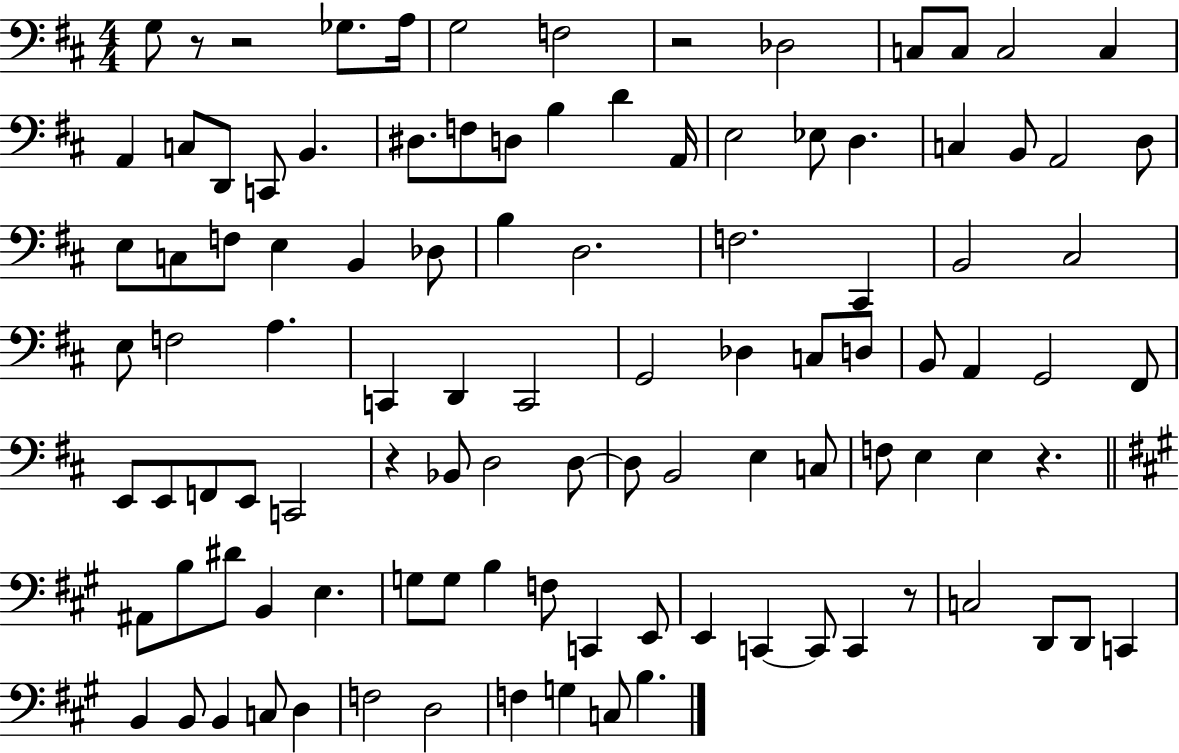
G3/e R/e R/h Gb3/e. A3/s G3/h F3/h R/h Db3/h C3/e C3/e C3/h C3/q A2/q C3/e D2/e C2/e B2/q. D#3/e. F3/e D3/e B3/q D4/q A2/s E3/h Eb3/e D3/q. C3/q B2/e A2/h D3/e E3/e C3/e F3/e E3/q B2/q Db3/e B3/q D3/h. F3/h. C#2/q B2/h C#3/h E3/e F3/h A3/q. C2/q D2/q C2/h G2/h Db3/q C3/e D3/e B2/e A2/q G2/h F#2/e E2/e E2/e F2/e E2/e C2/h R/q Bb2/e D3/h D3/e D3/e B2/h E3/q C3/e F3/e E3/q E3/q R/q. A#2/e B3/e D#4/e B2/q E3/q. G3/e G3/e B3/q F3/e C2/q E2/e E2/q C2/q C2/e C2/q R/e C3/h D2/e D2/e C2/q B2/q B2/e B2/q C3/e D3/q F3/h D3/h F3/q G3/q C3/e B3/q.